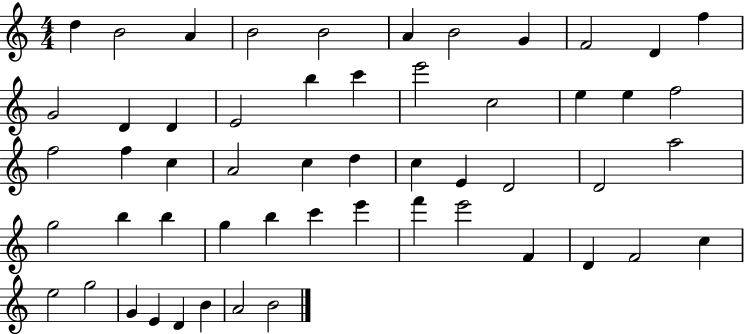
X:1
T:
M:4/4
L:1/8
K:C
d2 B4 A2 | B4 B4 | A2 B4 G2 | F4 D2 f2 |
G4 D2 D2 | E4 b2 c'2 | e'4 c4 | e2 e2 f4 |
f4 f2 c2 | A4 c2 d2 | c2 E2 D4 | D4 a4 |
g4 b2 b2 | g2 b2 c'2 e'2 | f'2 e'4 F2 | D2 F4 c2 |
e4 g4 | G2 E2 D2 B2 | A4 B4 |]